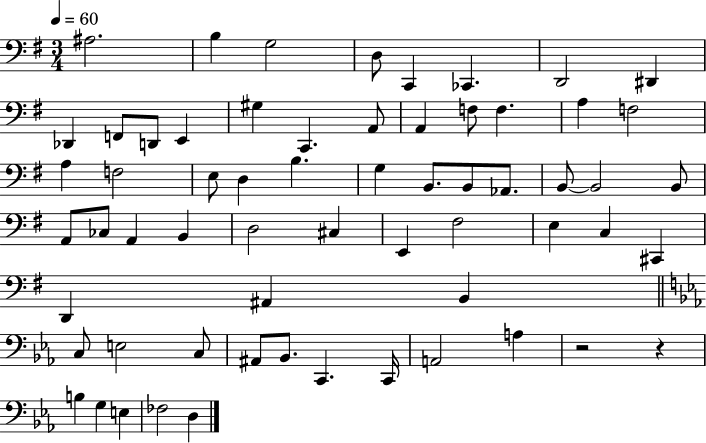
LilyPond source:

{
  \clef bass
  \numericTimeSignature
  \time 3/4
  \key g \major
  \tempo 4 = 60
  ais2. | b4 g2 | d8 c,4 ces,4. | d,2 dis,4 | \break des,4 f,8 d,8 e,4 | gis4 c,4. a,8 | a,4 f8 f4. | a4 f2 | \break a4 f2 | e8 d4 b4. | g4 b,8. b,8 aes,8. | b,8~ b,2 b,8 | \break a,8 ces8 a,4 b,4 | d2 cis4 | e,4 fis2 | e4 c4 cis,4 | \break d,4 ais,4 b,4 | \bar "||" \break \key c \minor c8 e2 c8 | ais,8 bes,8. c,4. c,16 | a,2 a4 | r2 r4 | \break b4 g4 e4 | fes2 d4 | \bar "|."
}